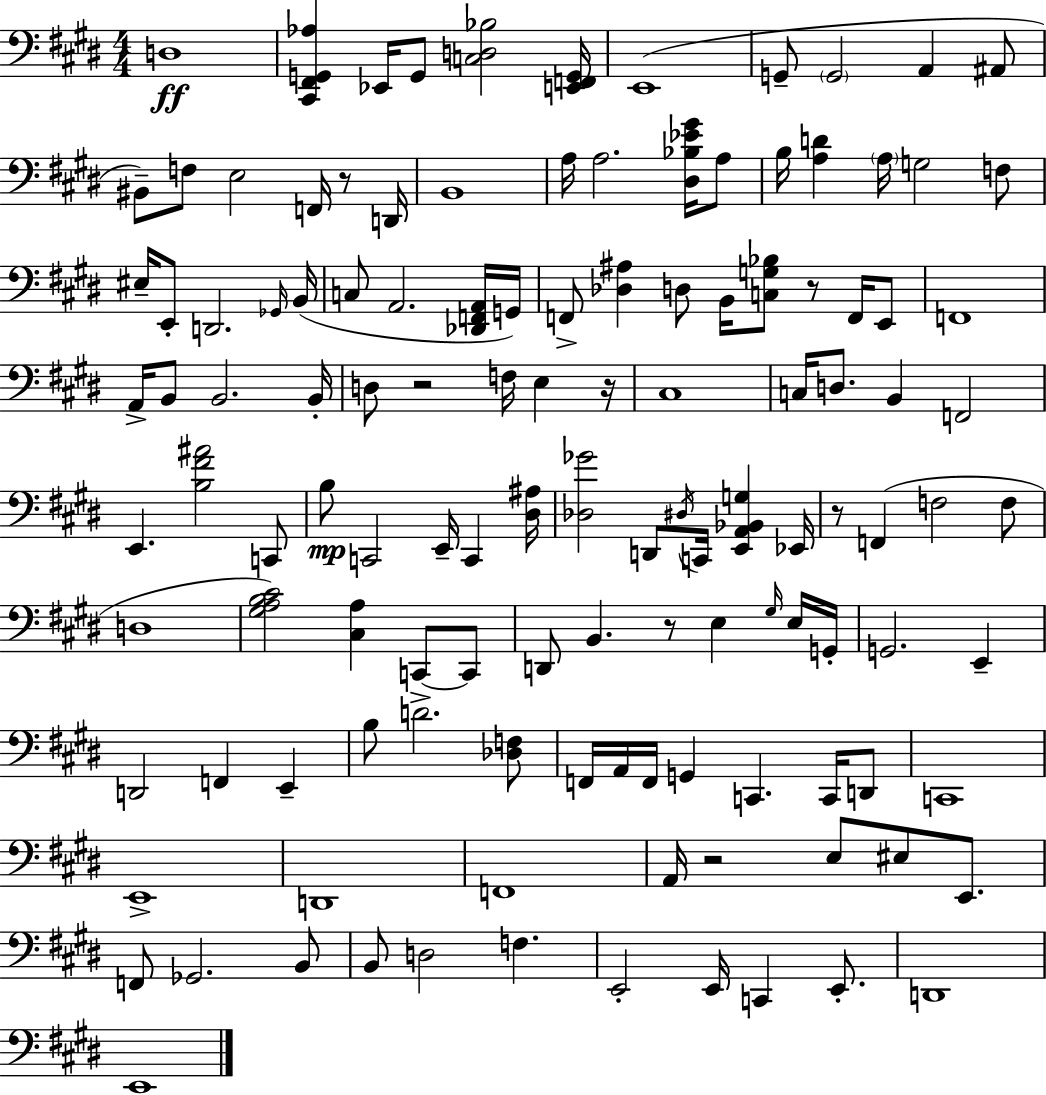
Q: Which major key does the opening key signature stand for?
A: E major